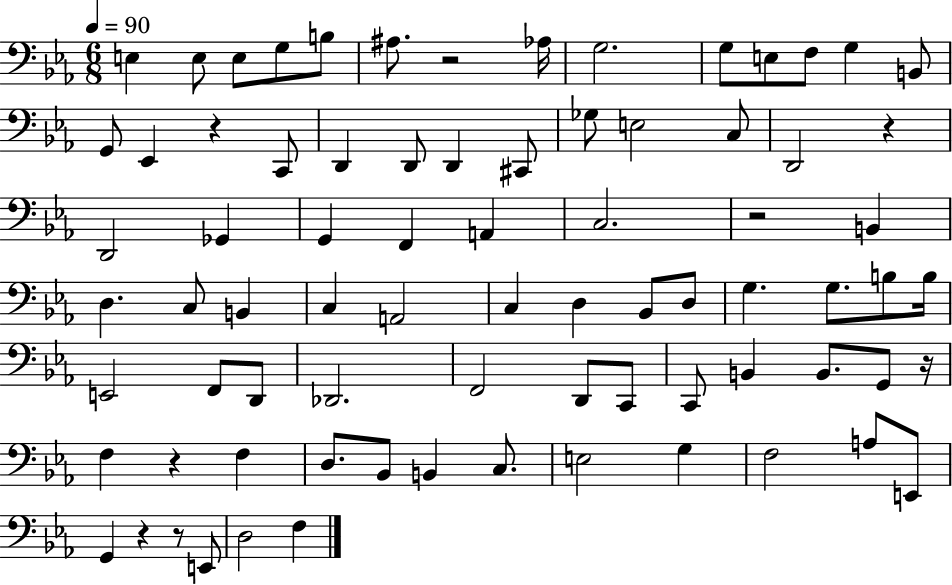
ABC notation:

X:1
T:
M:6/8
L:1/8
Q:1/4=90
K:Eb clef=bass
=E,2 =E, =E, G, =B, | ^A,3/2 z4 _A,/2 | G,6 | G, =E, F, G,2 =B,, |
G,, E,,2 z2 C,, | D,,2 D,, D,,2 ^C,, | _G, =E,4 C, | D,,4 z2 |
D,,4 _G,,2 | G,,2 F,,2 =A,,2 | C,6 | z4 =B,,2 |
D,3 C, =B,,2 | C,2 =A,,4 | C,2 D,2 B,, D, | G,3 G,3/2 =B, =B,/2 |
=E,,4 F,, D,, | _D,,6 | F,,4 D,, C,, | C,, =B,,2 =B,,3/2 G,, z/2 |
F,2 z2 F,2 | D,3/2 B,, =B,,2 C,3/2 | =E,4 G,2 | F,4 =A, =E,, |
G,,2 z2 z =E,, | D,4 F,2 |]